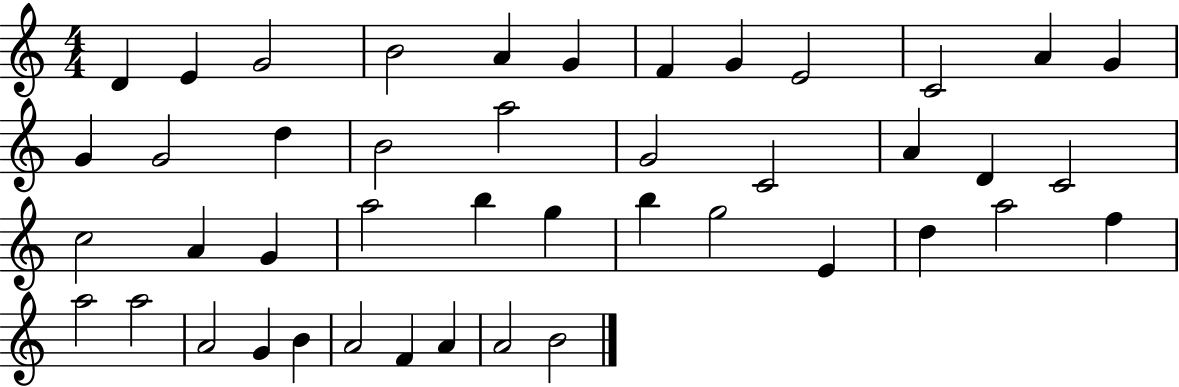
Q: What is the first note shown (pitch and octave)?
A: D4